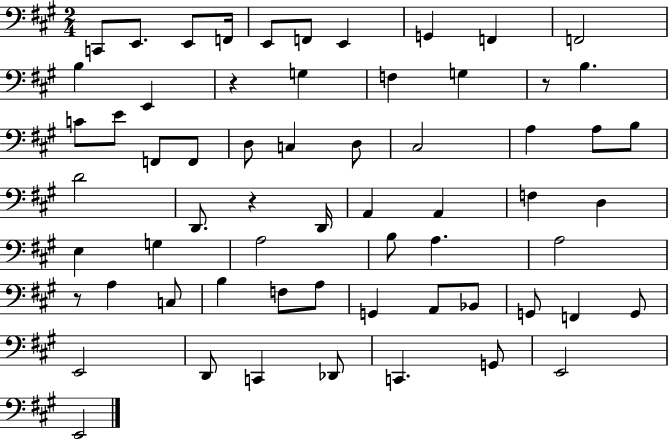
{
  \clef bass
  \numericTimeSignature
  \time 2/4
  \key a \major
  c,8 e,8. e,8 f,16 | e,8 f,8 e,4 | g,4 f,4 | f,2 | \break b4 e,4 | r4 g4 | f4 g4 | r8 b4. | \break c'8 e'8 f,8 f,8 | d8 c4 d8 | cis2 | a4 a8 b8 | \break d'2 | d,8. r4 d,16 | a,4 a,4 | f4 d4 | \break e4 g4 | a2 | b8 a4. | a2 | \break r8 a4 c8 | b4 f8 a8 | g,4 a,8 bes,8 | g,8 f,4 g,8 | \break e,2 | d,8 c,4 des,8 | c,4. g,8 | e,2 | \break e,2 | \bar "|."
}